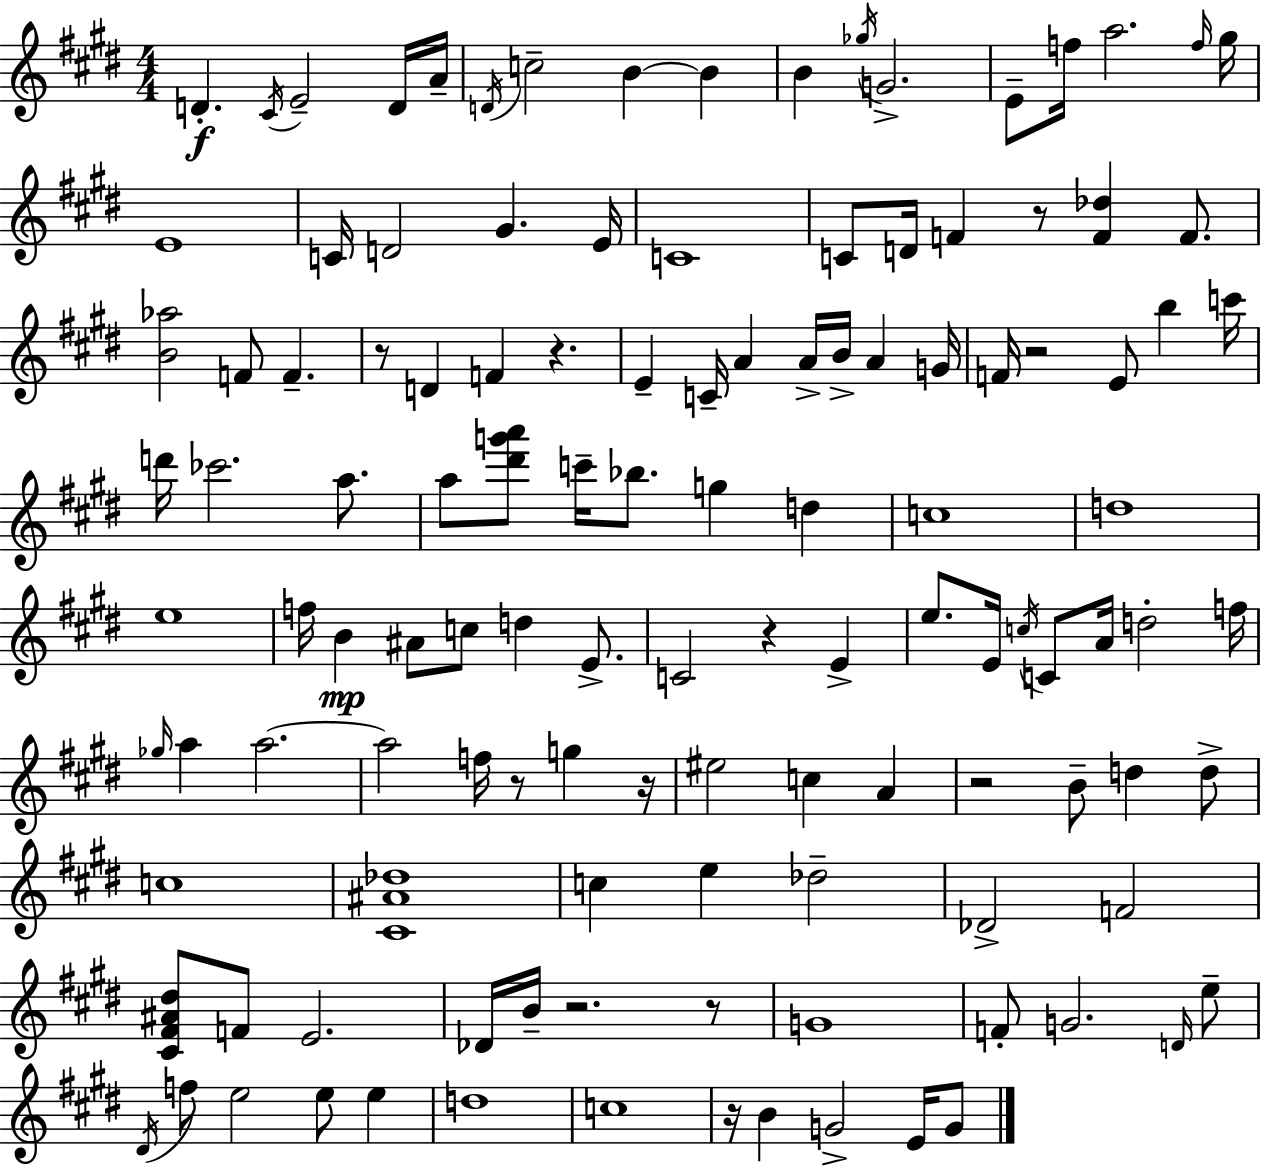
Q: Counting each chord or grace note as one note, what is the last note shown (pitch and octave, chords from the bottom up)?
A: G4